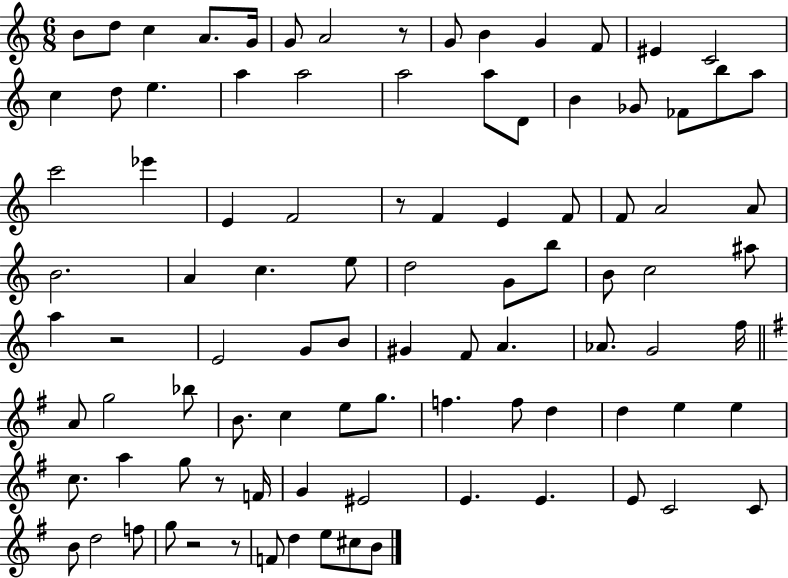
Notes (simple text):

B4/e D5/e C5/q A4/e. G4/s G4/e A4/h R/e G4/e B4/q G4/q F4/e E#4/q C4/h C5/q D5/e E5/q. A5/q A5/h A5/h A5/e D4/e B4/q Gb4/e Fb4/e B5/e A5/e C6/h Eb6/q E4/q F4/h R/e F4/q E4/q F4/e F4/e A4/h A4/e B4/h. A4/q C5/q. E5/e D5/h G4/e B5/e B4/e C5/h A#5/e A5/q R/h E4/h G4/e B4/e G#4/q F4/e A4/q. Ab4/e. G4/h F5/s A4/e G5/h Bb5/e B4/e. C5/q E5/e G5/e. F5/q. F5/e D5/q D5/q E5/q E5/q C5/e. A5/q G5/e R/e F4/s G4/q E#4/h E4/q. E4/q. E4/e C4/h C4/e B4/e D5/h F5/e G5/e R/h R/e F4/e D5/q E5/e C#5/e B4/e